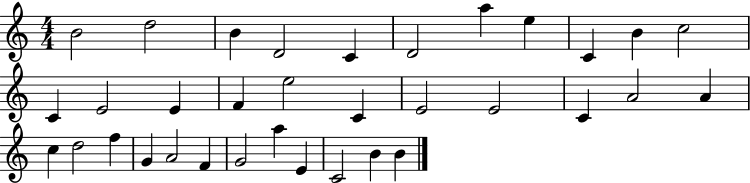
{
  \clef treble
  \numericTimeSignature
  \time 4/4
  \key c \major
  b'2 d''2 | b'4 d'2 c'4 | d'2 a''4 e''4 | c'4 b'4 c''2 | \break c'4 e'2 e'4 | f'4 e''2 c'4 | e'2 e'2 | c'4 a'2 a'4 | \break c''4 d''2 f''4 | g'4 a'2 f'4 | g'2 a''4 e'4 | c'2 b'4 b'4 | \break \bar "|."
}